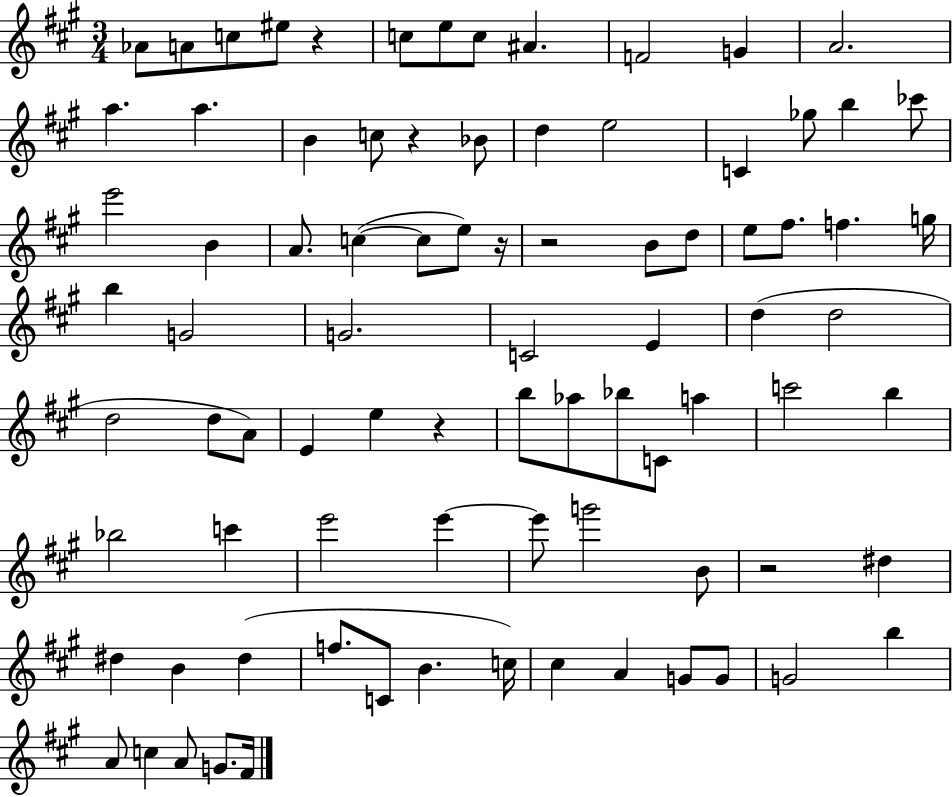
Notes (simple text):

Ab4/e A4/e C5/e E#5/e R/q C5/e E5/e C5/e A#4/q. F4/h G4/q A4/h. A5/q. A5/q. B4/q C5/e R/q Bb4/e D5/q E5/h C4/q Gb5/e B5/q Cb6/e E6/h B4/q A4/e. C5/q C5/e E5/e R/s R/h B4/e D5/e E5/e F#5/e. F5/q. G5/s B5/q G4/h G4/h. C4/h E4/q D5/q D5/h D5/h D5/e A4/e E4/q E5/q R/q B5/e Ab5/e Bb5/e C4/e A5/q C6/h B5/q Bb5/h C6/q E6/h E6/q E6/e G6/h B4/e R/h D#5/q D#5/q B4/q D#5/q F5/e. C4/e B4/q. C5/s C#5/q A4/q G4/e G4/e G4/h B5/q A4/e C5/q A4/e G4/e. F#4/s